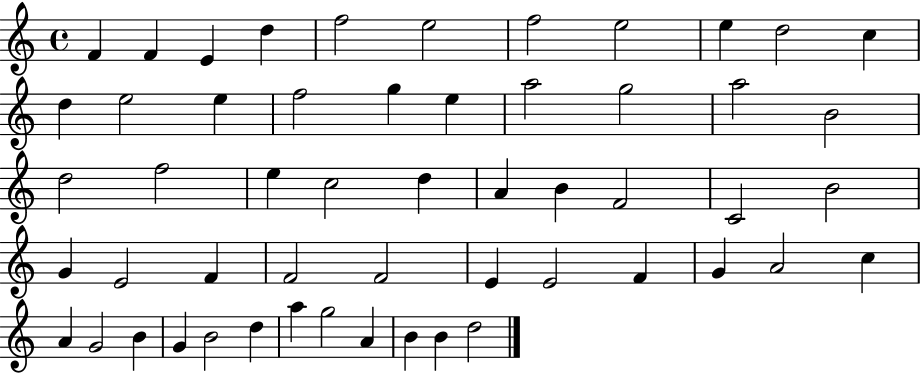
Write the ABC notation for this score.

X:1
T:
M:C
L:1/8
K:C
F2 F2 E2 d2 | f4 e4 | f4 e4 | e2 d4 c2 |
d2 e4 e2 | f4 g2 e2 | a4 g4 | a4 B4 |
d4 f4 | e2 c4 d2 | A2 B2 F4 | C4 B4 |
G2 E4 F2 | F4 F4 | E2 E4 F2 | G2 A4 c2 |
A2 G4 B2 | G2 B4 d2 | a2 g4 A2 | B2 B2 d4 |]